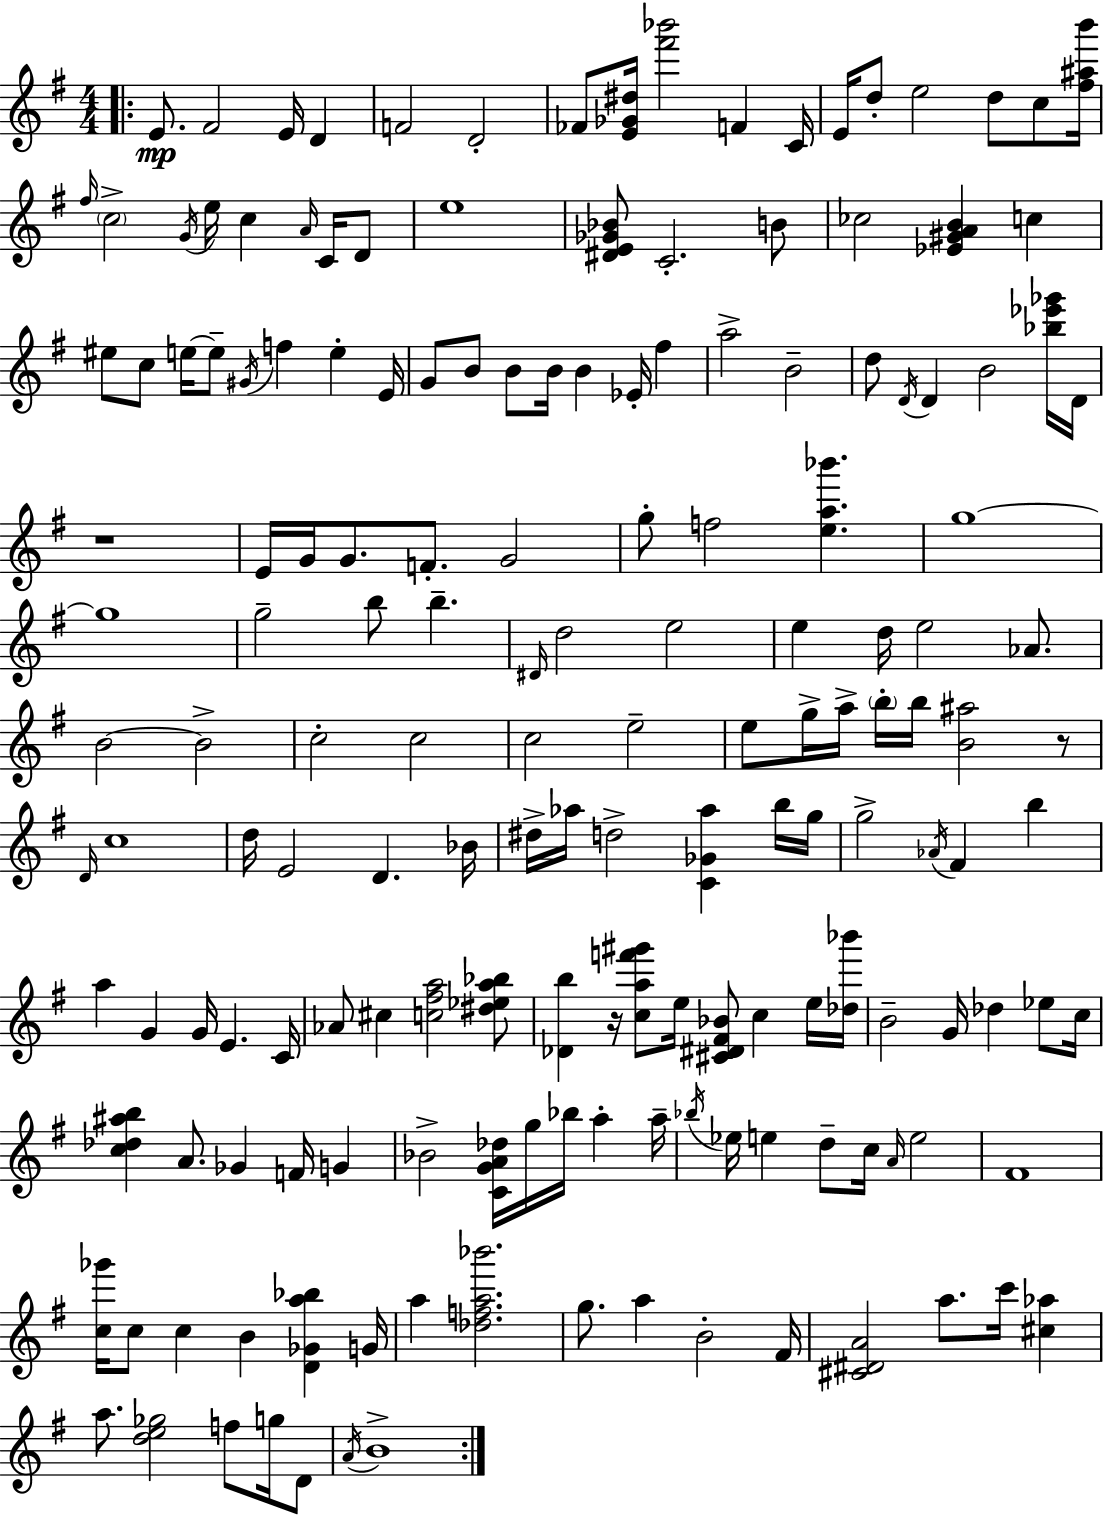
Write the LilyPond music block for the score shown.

{
  \clef treble
  \numericTimeSignature
  \time 4/4
  \key g \major
  \repeat volta 2 { \bar ".|:" e'8.\mp fis'2 e'16 d'4 | f'2 d'2-. | fes'8 <e' ges' dis''>16 <fis''' bes'''>2 f'4 c'16 | e'16 d''8-. e''2 d''8 c''8 <fis'' ais'' b'''>16 | \break \grace { fis''16 } \parenthesize c''2-> \acciaccatura { g'16 } e''16 c''4 \grace { a'16 } c'16 d'8 | e''1 | <dis' e' ges' bes'>8 c'2.-. b'8 | ces''2 <ees' gis' a' b'>4 c''4 | \break eis''8 c''8 e''16~ e''8-- \acciaccatura { gis'16 } f''4 e''4-. e'16 | g'8 b'8 b'8 b'16 b'4 ees'16-. fis''4 | a''2-> b'2-- | d''8 \acciaccatura { d'16 } d'4 b'2 <bes'' ees''' ges'''>16 d'16 | \break r1 | e'16 g'16 g'8. f'8.-. g'2 | g''8-. f''2 <e'' a'' bes'''>4. | g''1~ | \break g''1 | g''2-- b''8 b''4.-- | \grace { dis'16 } d''2 e''2 | e''4 d''16 e''2 aes'8. | \break b'2~ b'2-> | c''2-. c''2 | c''2 e''2-- | e''8 g''16-> a''16-> \parenthesize b''16-. b''16 <b' ais''>2 r8 | \break \grace { d'16 } c''1 | d''16 e'2 d'4. bes'16 | dis''16-> aes''16 d''2-> <c' ges' aes''>4 b''16 g''16 | g''2-> \acciaccatura { aes'16 } fis'4 b''4 | \break a''4 g'4 g'16 e'4. c'16 | aes'8 cis''4 <c'' fis'' a''>2 <dis'' ees'' a'' bes''>8 | <des' b''>4 r16 <c'' a'' f''' gis'''>8 e''16 <cis' dis' fis' bes'>8 c''4 e''16 <des'' bes'''>16 | b'2-- g'16 des''4 ees''8 c''16 | \break <c'' des'' ais'' b''>4 a'8. ges'4 f'16 g'4 | bes'2-> <c' g' a' des''>16 g''16 bes''16 a''4-. a''16-- | \acciaccatura { bes''16 } ees''16 e''4 d''8-- c''16 \grace { a'16 } e''2 | fis'1 | \break <c'' ges'''>16 c''8 c''4 b'4 <d' ges' a'' bes''>4 g'16 | a''4 <des'' f'' a'' bes'''>2. | g''8. a''4 b'2-. fis'16 | <cis' dis' a'>2 a''8. c'''16 <cis'' aes''>4 | \break a''8. <d'' e'' ges''>2 f''8 g''16 d'8 | \acciaccatura { a'16 } b'1-> | }
}